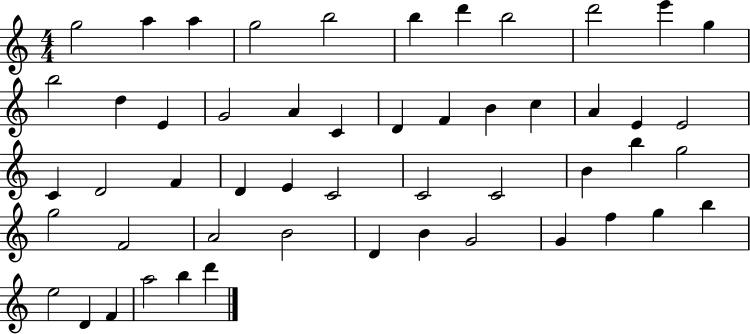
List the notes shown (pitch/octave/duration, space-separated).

G5/h A5/q A5/q G5/h B5/h B5/q D6/q B5/h D6/h E6/q G5/q B5/h D5/q E4/q G4/h A4/q C4/q D4/q F4/q B4/q C5/q A4/q E4/q E4/h C4/q D4/h F4/q D4/q E4/q C4/h C4/h C4/h B4/q B5/q G5/h G5/h F4/h A4/h B4/h D4/q B4/q G4/h G4/q F5/q G5/q B5/q E5/h D4/q F4/q A5/h B5/q D6/q